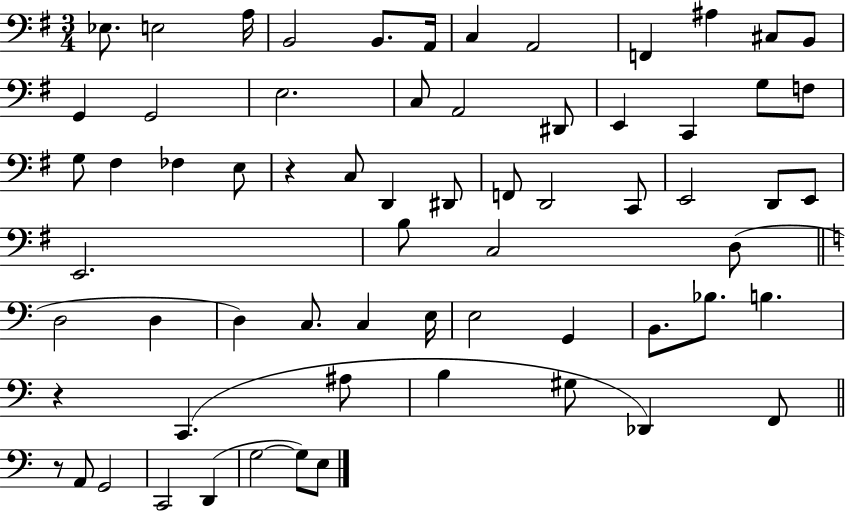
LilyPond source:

{
  \clef bass
  \numericTimeSignature
  \time 3/4
  \key g \major
  ees8. e2 a16 | b,2 b,8. a,16 | c4 a,2 | f,4 ais4 cis8 b,8 | \break g,4 g,2 | e2. | c8 a,2 dis,8 | e,4 c,4 g8 f8 | \break g8 fis4 fes4 e8 | r4 c8 d,4 dis,8 | f,8 d,2 c,8 | e,2 d,8 e,8 | \break e,2. | b8 c2 d8( | \bar "||" \break \key c \major d2 d4 | d4) c8. c4 e16 | e2 g,4 | b,8. bes8. b4. | \break r4 c,4.( ais8 | b4 gis8 des,4) f,8 | \bar "||" \break \key c \major r8 a,8 g,2 | c,2 d,4( | g2~ g8) e8 | \bar "|."
}